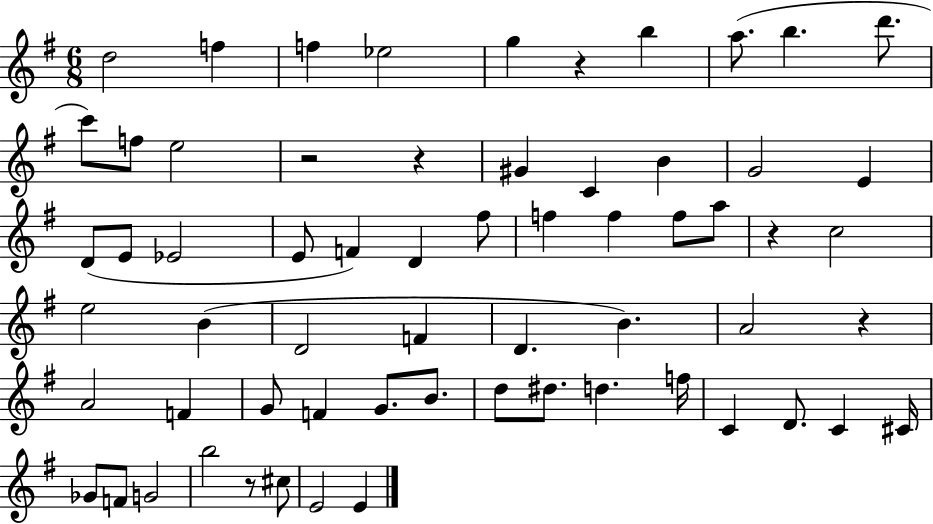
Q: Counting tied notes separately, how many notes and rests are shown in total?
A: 63